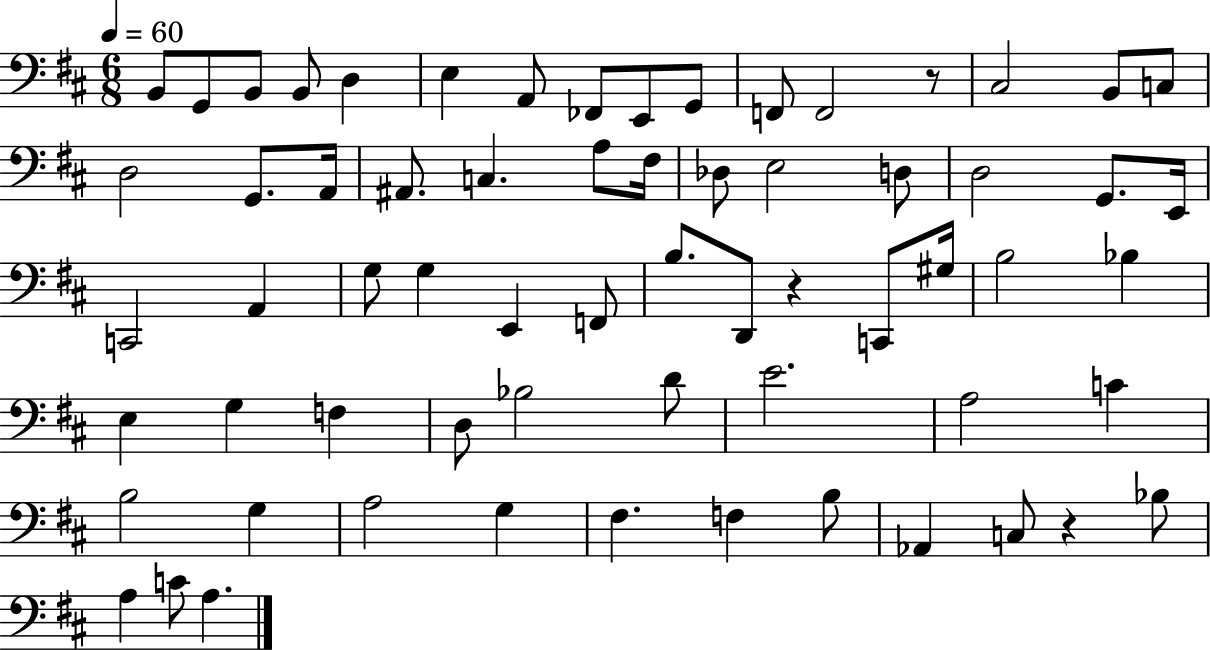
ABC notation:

X:1
T:
M:6/8
L:1/8
Q:1/4=60
K:D clef=bass
B,, G,, B,, B,, D,2 | E,2 A,, _F,, E,, G,, | =F,, =F,,4 z | C,4 B,, =C, |
D,4 G,,3/2 A,,/2 | ^A,,3/2 =C,3 =A, F,/2 | _D, E,4 =D, | D,4 G,,3/2 E,,/2 |
=C,,4 A,,2 | G, G,2 E,,2 =F,, | B,3/2 D,, z2 =C,, ^G,/2 | B,4 _B,2 |
E,2 G,2 =F,2 | D, _B,4 D | E6 | A,4 =C2 |
B,4 G,2 | A,4 G,2 | F,3 =F,2 B, | _A,,2 =C, z2 _B, |
A,2 =C A,3 |]